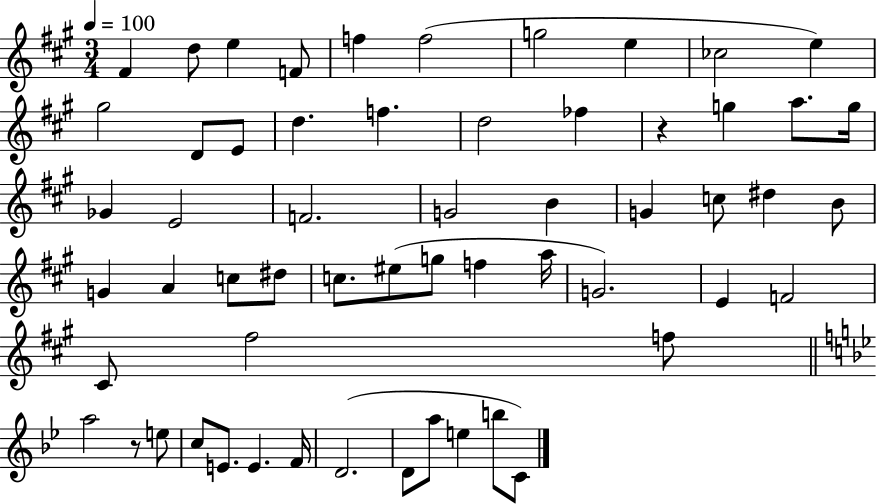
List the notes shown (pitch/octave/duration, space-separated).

F#4/q D5/e E5/q F4/e F5/q F5/h G5/h E5/q Cb5/h E5/q G#5/h D4/e E4/e D5/q. F5/q. D5/h Fb5/q R/q G5/q A5/e. G5/s Gb4/q E4/h F4/h. G4/h B4/q G4/q C5/e D#5/q B4/e G4/q A4/q C5/e D#5/e C5/e. E#5/e G5/e F5/q A5/s G4/h. E4/q F4/h C#4/e F#5/h F5/e A5/h R/e E5/e C5/e E4/e. E4/q. F4/s D4/h. D4/e A5/e E5/q B5/e C4/e